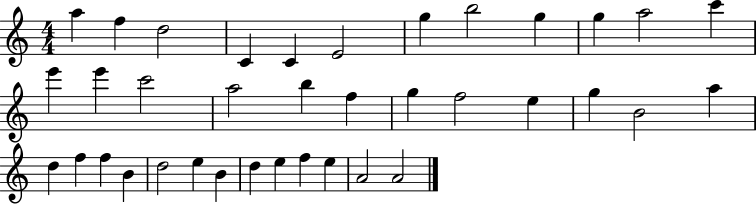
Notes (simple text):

A5/q F5/q D5/h C4/q C4/q E4/h G5/q B5/h G5/q G5/q A5/h C6/q E6/q E6/q C6/h A5/h B5/q F5/q G5/q F5/h E5/q G5/q B4/h A5/q D5/q F5/q F5/q B4/q D5/h E5/q B4/q D5/q E5/q F5/q E5/q A4/h A4/h